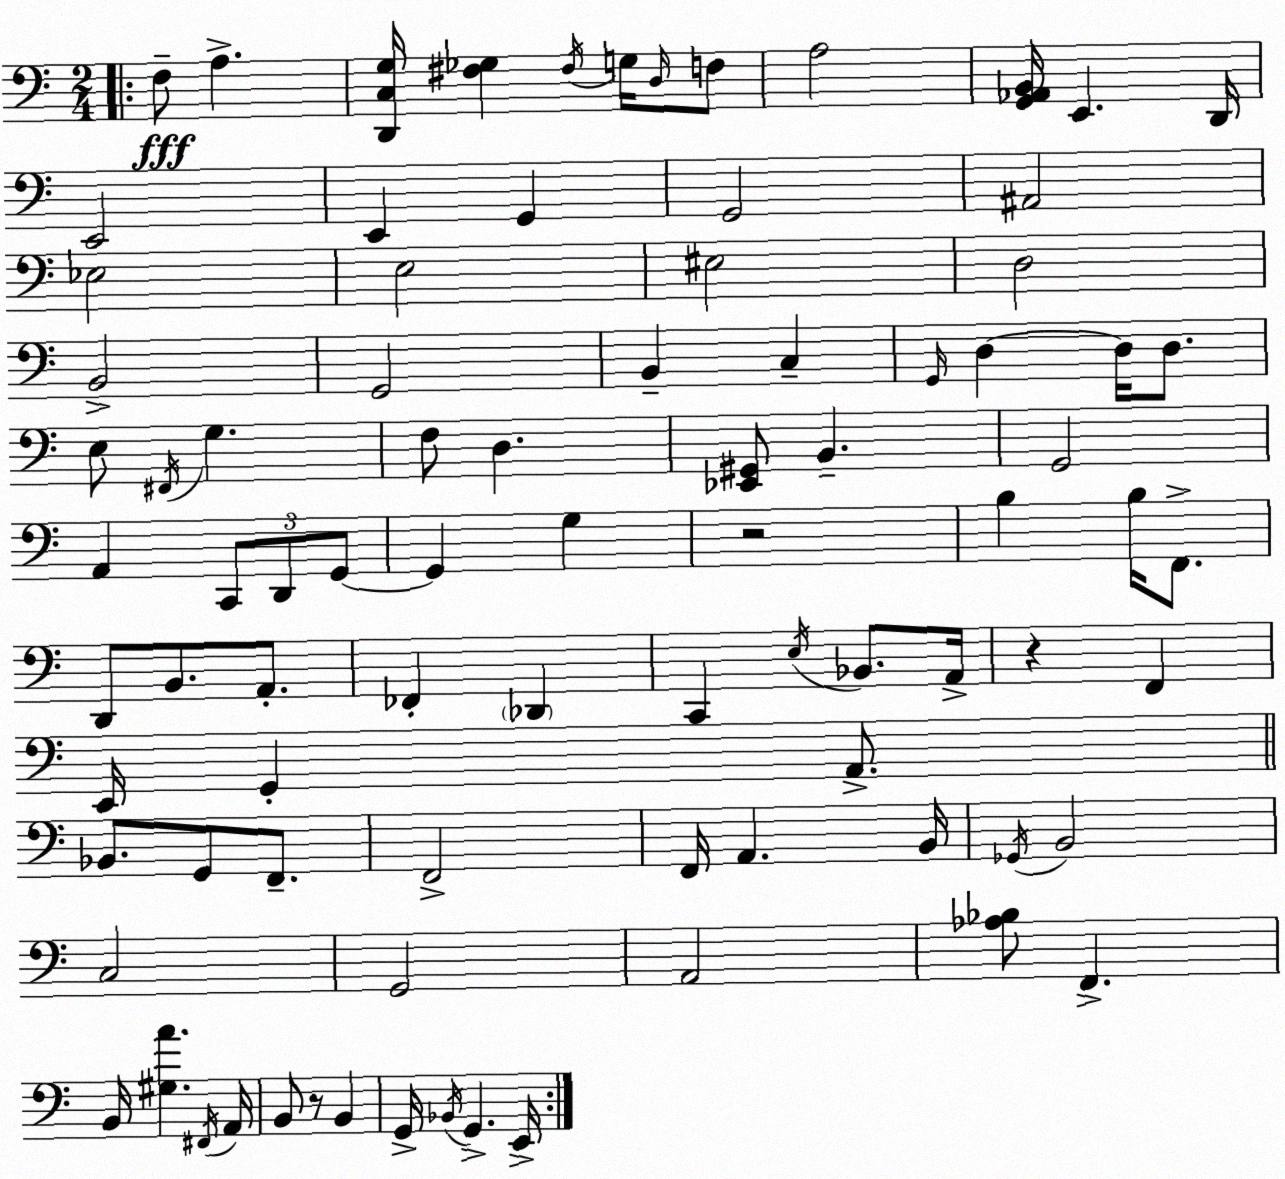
X:1
T:
M:2/4
L:1/8
K:Am clef=bass
|: !fff!!tenuto!F, !accent!A,3 | [D,,C,G,]/2 [^F,_G,]2 {/^F,/2} =G,/2 {D,/2} =F, | A,4 | [G,,_A,,B,,]/2 E,,3 D,,/2 |
E,,4 | E,,2 G,,2 | G,,4 | ^A,,4 |
_E,4 | E,4 | ^E,4 | D,4 |
!accent!B,,4 | G,,4 | !tenuto!B,,2 !tenuto!C,2 | {G,,/2} D,2- D,/2 D,3/2 |
E, {/^F,,/2} G,3 | F, D,3 | [_E,,^G,,] !tenuto!B,,3 | G,,4 |
A,,2 (3C,, D,, G,,- | G,,2 G,2 | z4 | B,2 B,/2 !accent!F,,3/2 |
D,, B,,3/2 .A,,3/2 | ._F,,2 _D,,2 | C,,2 {/E,/2} _B,,3/2 !accent!A,,/2 | z2 F,,2 |
E,,/2 .G,,2 !accent!A,,3/2 ||
K:Am clef=bass
_B,,3/2 G,, !tenuto!F,,3/2 | !accent!F,,4 | F,,/2 A,,3 B,,/2 | {/_G,,/2} B,,4 |
C,4 | G,,4 | A,,4 | [_A,_B,] !accent!F,,3 |
B,,/2 [^G,A]3 {/^F,,/2} A,,/2 | B,, z B,,2 | !accent!G,,/2 {/_B,,/2} !accent!G,,3 !accent!E,,/2 :|